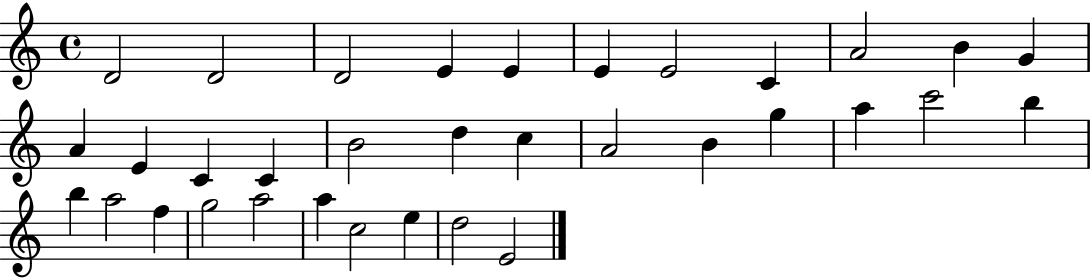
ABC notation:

X:1
T:
M:C
L:1/8
K:C
D4 D4 | D4 E2 E2 | E2 E4 C2 | A4 B2 G2 |
A2 E2 C2 C2 | B4 d2 c2 | A4 B2 g2 | a2 c'4 b2 |
b2 a4 f2 | g4 a4 | a2 c4 e2 | d4 E4 |]